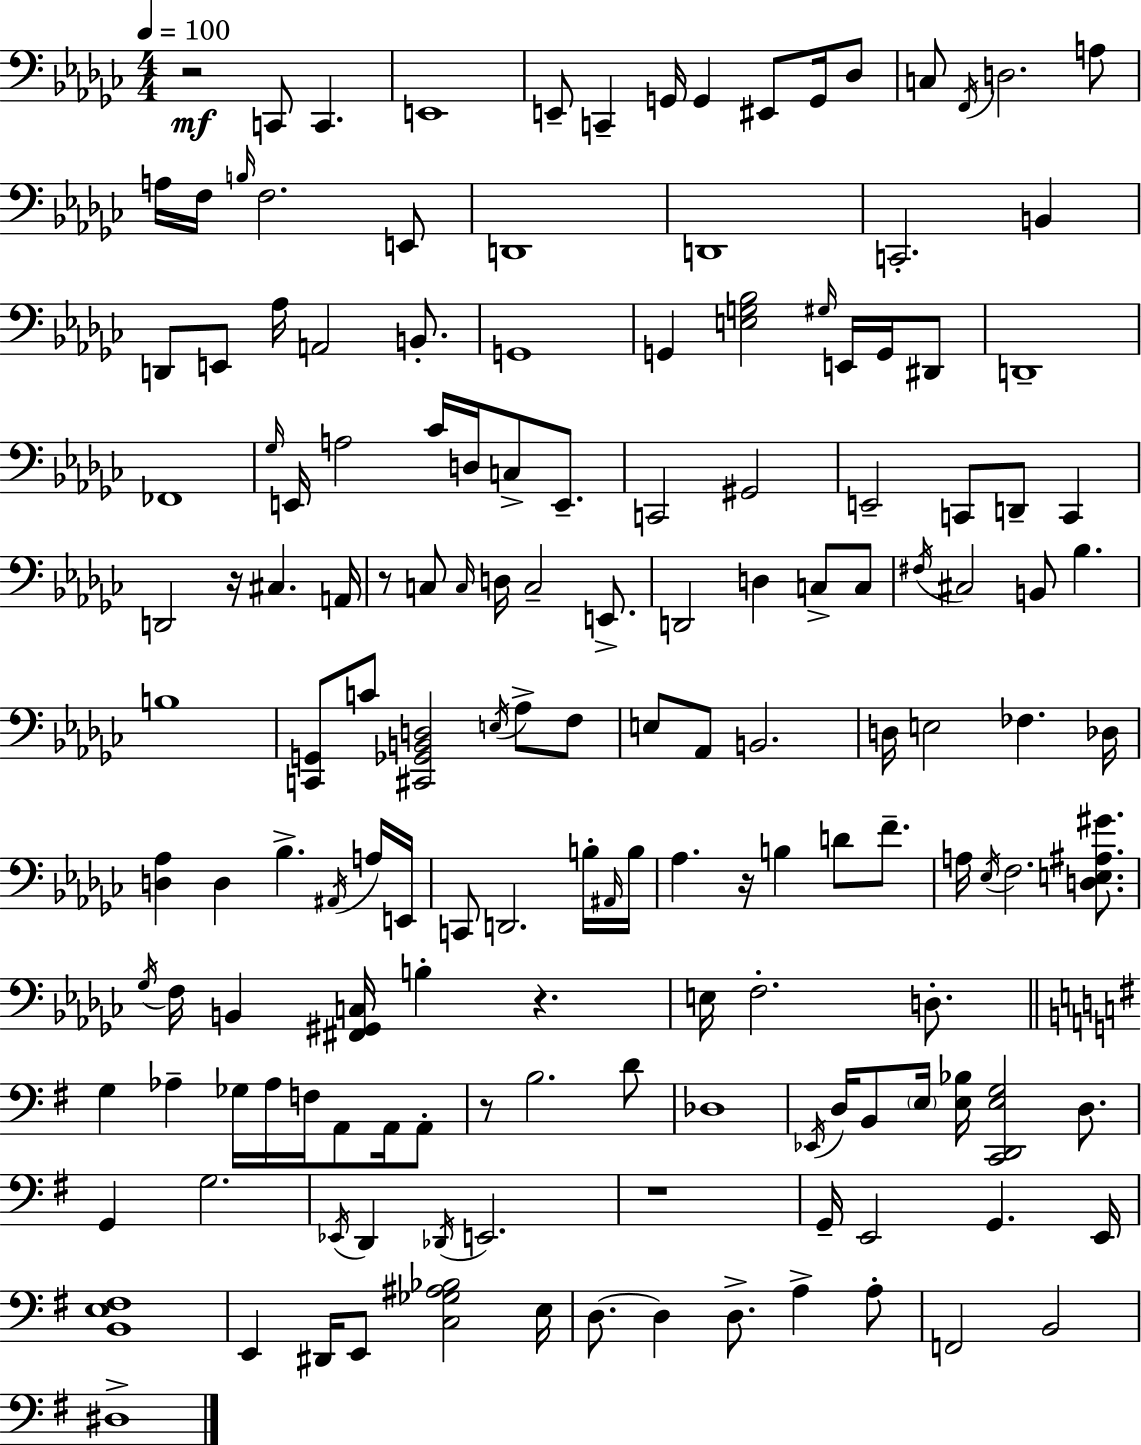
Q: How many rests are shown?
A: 7